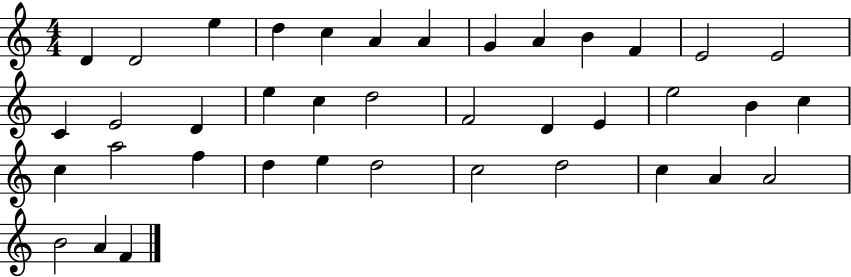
{
  \clef treble
  \numericTimeSignature
  \time 4/4
  \key c \major
  d'4 d'2 e''4 | d''4 c''4 a'4 a'4 | g'4 a'4 b'4 f'4 | e'2 e'2 | \break c'4 e'2 d'4 | e''4 c''4 d''2 | f'2 d'4 e'4 | e''2 b'4 c''4 | \break c''4 a''2 f''4 | d''4 e''4 d''2 | c''2 d''2 | c''4 a'4 a'2 | \break b'2 a'4 f'4 | \bar "|."
}